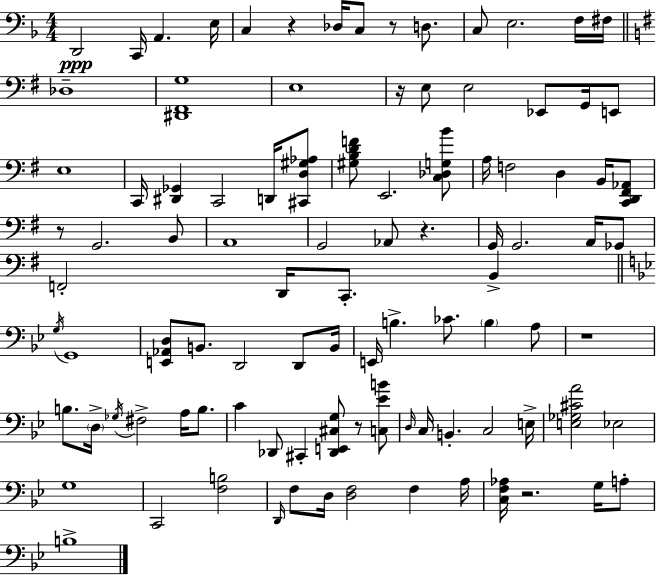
{
  \clef bass
  \numericTimeSignature
  \time 4/4
  \key d \minor
  d,2\ppp c,16 a,4. e16 | c4 r4 des16 c8 r8 d8. | c8 e2. f16 fis16 | \bar "||" \break \key g \major des1-- | <dis, fis, g>1 | e1 | r16 e8 e2 ees,8 g,16 e,8 | \break e1 | c,16 <dis, ges,>4 c,2 d,16 <cis, d gis aes>8 | <gis b d' f'>8 e,2. <c des g b'>8 | a16 f2 d4 b,16 <c, d, fis, aes,>8 | \break r8 g,2. b,8 | a,1 | g,2 aes,8 r4. | g,16 g,2. a,16 ges,8 | \break f,2-. d,16 c,8.-. b,4-> | \bar "||" \break \key bes \major \acciaccatura { g16 } g,1 | <e, aes, d>8 b,8. d,2 d,8 b,16 | e,16 b4.-> ces'8. \parenthesize b4 a8 | r1 | \break b8. \parenthesize d16-> \acciaccatura { ges16 } fis2-> a16 b8. | c'4 des,8 cis,4-. <des, e, cis g>8 r8 <c ees' b'>8 | \grace { d16 } c16 b,4.-. c2 e16-> | <e ges cis' a'>2 ees2 | \break g1 | c,2 <f b>2 | \grace { d,16 } f8 d16 <d f>2 f4 a16 | <c f aes>16 r2. g16 a8-. | \break b1-> | \bar "|."
}